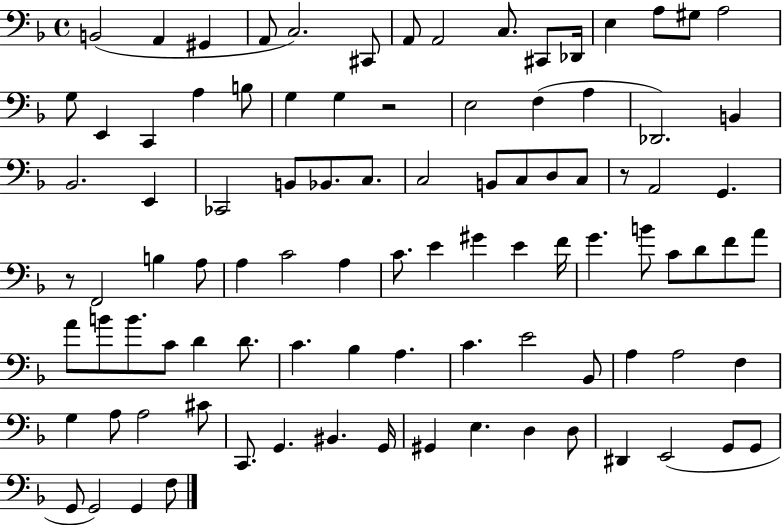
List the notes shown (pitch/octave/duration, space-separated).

B2/h A2/q G#2/q A2/e C3/h. C#2/e A2/e A2/h C3/e. C#2/e Db2/s E3/q A3/e G#3/e A3/h G3/e E2/q C2/q A3/q B3/e G3/q G3/q R/h E3/h F3/q A3/q Db2/h. B2/q Bb2/h. E2/q Cb2/h B2/e Bb2/e. C3/e. C3/h B2/e C3/e D3/e C3/e R/e A2/h G2/q. R/e F2/h B3/q A3/e A3/q C4/h A3/q C4/e. E4/q G#4/q E4/q F4/s G4/q. B4/e C4/e D4/e F4/e A4/e A4/e B4/e B4/e. C4/e D4/q D4/e. C4/q. Bb3/q A3/q. C4/q. E4/h Bb2/e A3/q A3/h F3/q G3/q A3/e A3/h C#4/e C2/e. G2/q. B#2/q. G2/s G#2/q E3/q. D3/q D3/e D#2/q E2/h G2/e G2/e G2/e G2/h G2/q F3/e